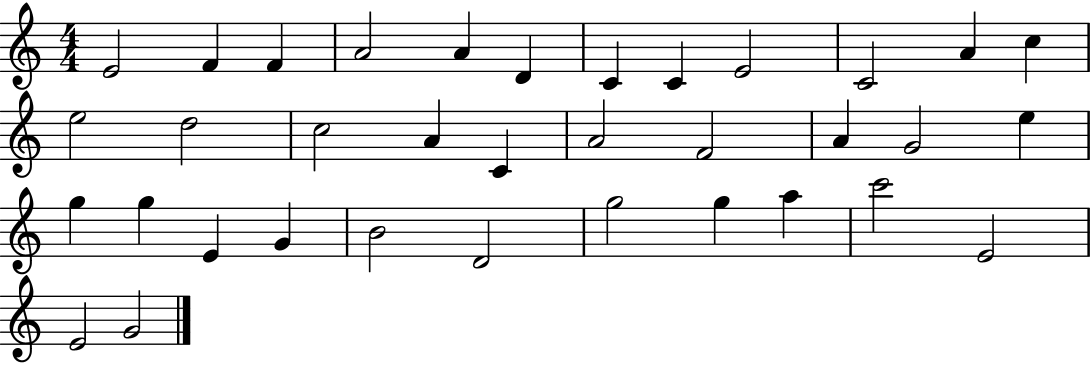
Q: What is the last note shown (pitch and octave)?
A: G4